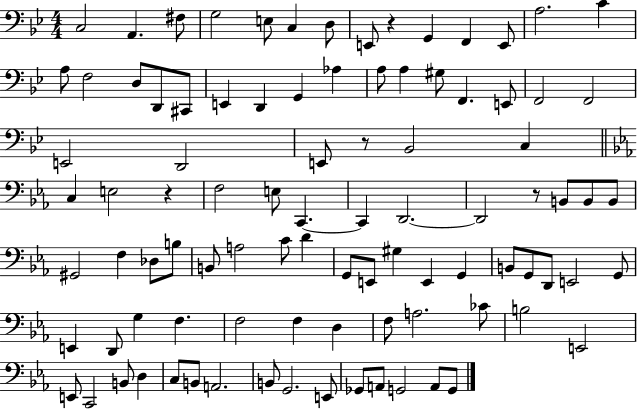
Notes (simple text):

C3/h A2/q. F#3/e G3/h E3/e C3/q D3/e E2/e R/q G2/q F2/q E2/e A3/h. C4/q A3/e F3/h D3/e D2/e C#2/e E2/q D2/q G2/q Ab3/q A3/e A3/q G#3/e F2/q. E2/e F2/h F2/h E2/h D2/h E2/e R/e Bb2/h C3/q C3/q E3/h R/q F3/h E3/e C2/q. C2/q D2/h. D2/h R/e B2/e B2/e B2/e G#2/h F3/q Db3/e B3/e B2/e A3/h C4/e D4/q G2/e E2/e G#3/q E2/q G2/q B2/e G2/e D2/e E2/h G2/e E2/q D2/e G3/q F3/q. F3/h F3/q D3/q F3/e A3/h. Cb4/e B3/h E2/h E2/e C2/h B2/e D3/q C3/e B2/e A2/h. B2/e G2/h. E2/e Gb2/e A2/e G2/h A2/e G2/e